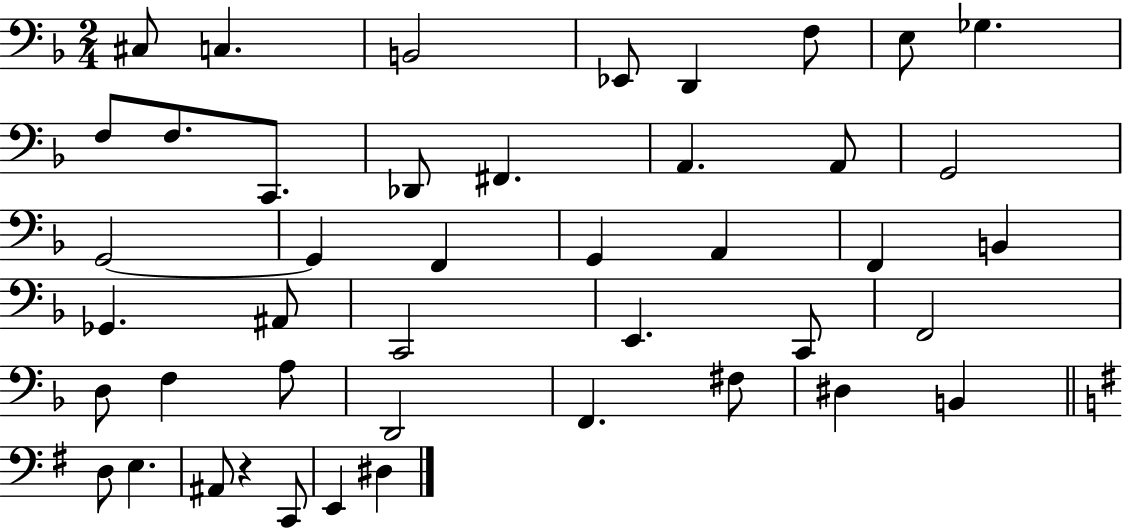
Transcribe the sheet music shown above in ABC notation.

X:1
T:
M:2/4
L:1/8
K:F clef=bass
^C, =C,3 | =B,,4 | _E,, D,,2 F, | E, _G,3 |
F, F,3/2 C,,3/2 | _D,, ^F,,3 | A,,3 A,, | G,,4 |
G,,4- | G,,2 F,,2 | G,,2 A,,2 | F,,2 =B,,2 |
_G,,3 ^A,, | C,,4 | E,,3 C,, | F,,4 |
D, F,2 A, | D,,4 | F,,3 ^F, | ^D,2 =B,,2 ||
K:Em clef=bass
D, E,3 | ^A,, z2 C,, | E,,2 ^D,2 |]